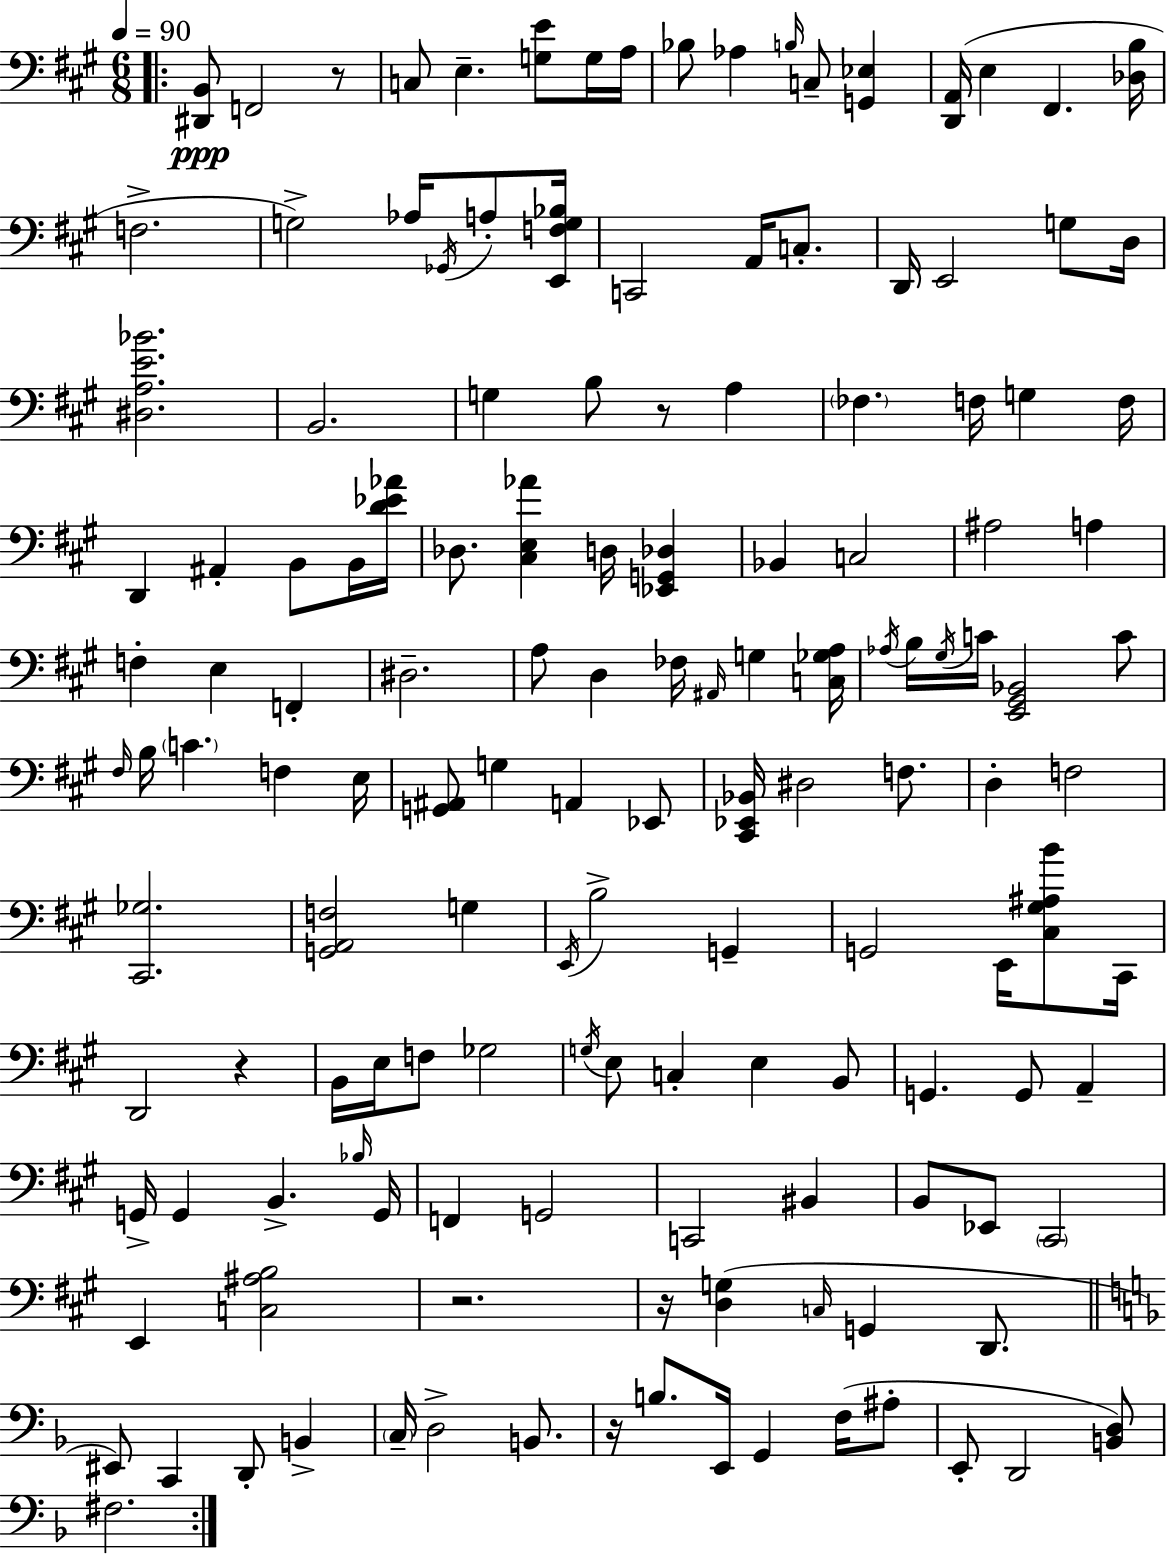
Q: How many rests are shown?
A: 6